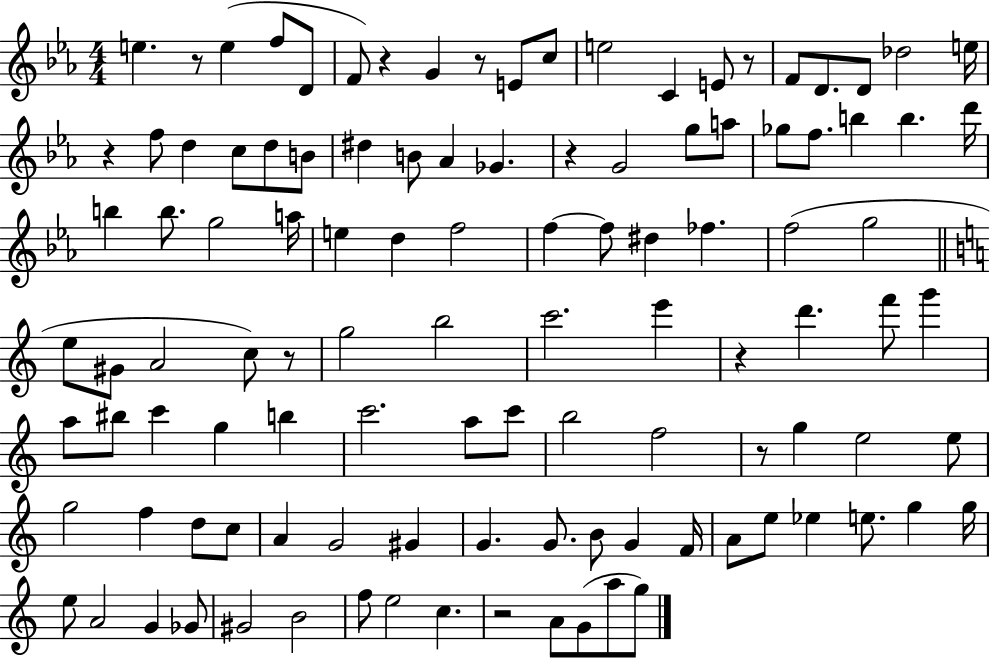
{
  \clef treble
  \numericTimeSignature
  \time 4/4
  \key ees \major
  e''4. r8 e''4( f''8 d'8 | f'8) r4 g'4 r8 e'8 c''8 | e''2 c'4 e'8 r8 | f'8 d'8. d'8 des''2 e''16 | \break r4 f''8 d''4 c''8 d''8 b'8 | dis''4 b'8 aes'4 ges'4. | r4 g'2 g''8 a''8 | ges''8 f''8. b''4 b''4. d'''16 | \break b''4 b''8. g''2 a''16 | e''4 d''4 f''2 | f''4~ f''8 dis''4 fes''4. | f''2( g''2 | \break \bar "||" \break \key a \minor e''8 gis'8 a'2 c''8) r8 | g''2 b''2 | c'''2. e'''4 | r4 d'''4. f'''8 g'''4 | \break a''8 bis''8 c'''4 g''4 b''4 | c'''2. a''8 c'''8 | b''2 f''2 | r8 g''4 e''2 e''8 | \break g''2 f''4 d''8 c''8 | a'4 g'2 gis'4 | g'4. g'8. b'8 g'4 f'16 | a'8 e''8 ees''4 e''8. g''4 g''16 | \break e''8 a'2 g'4 ges'8 | gis'2 b'2 | f''8 e''2 c''4. | r2 a'8 g'8( a''8 g''8) | \break \bar "|."
}